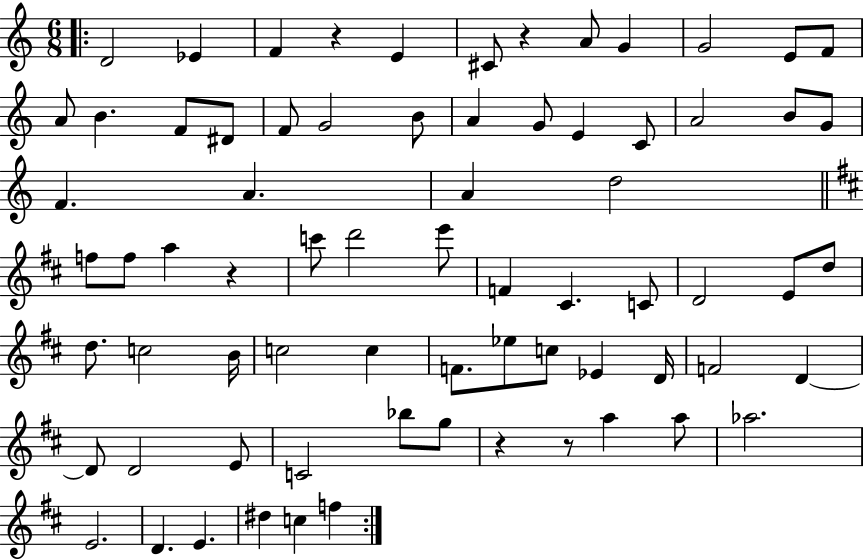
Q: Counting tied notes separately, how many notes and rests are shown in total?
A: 72